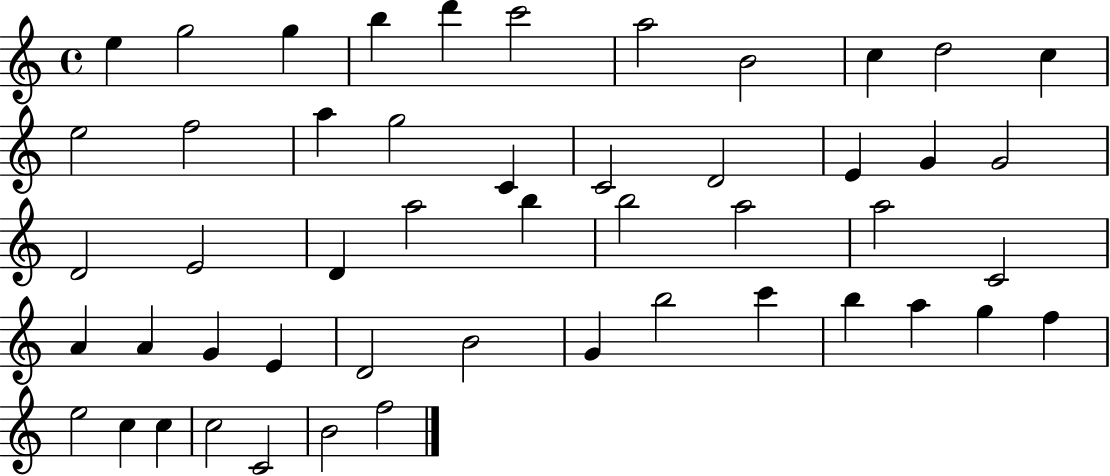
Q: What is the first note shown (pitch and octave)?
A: E5